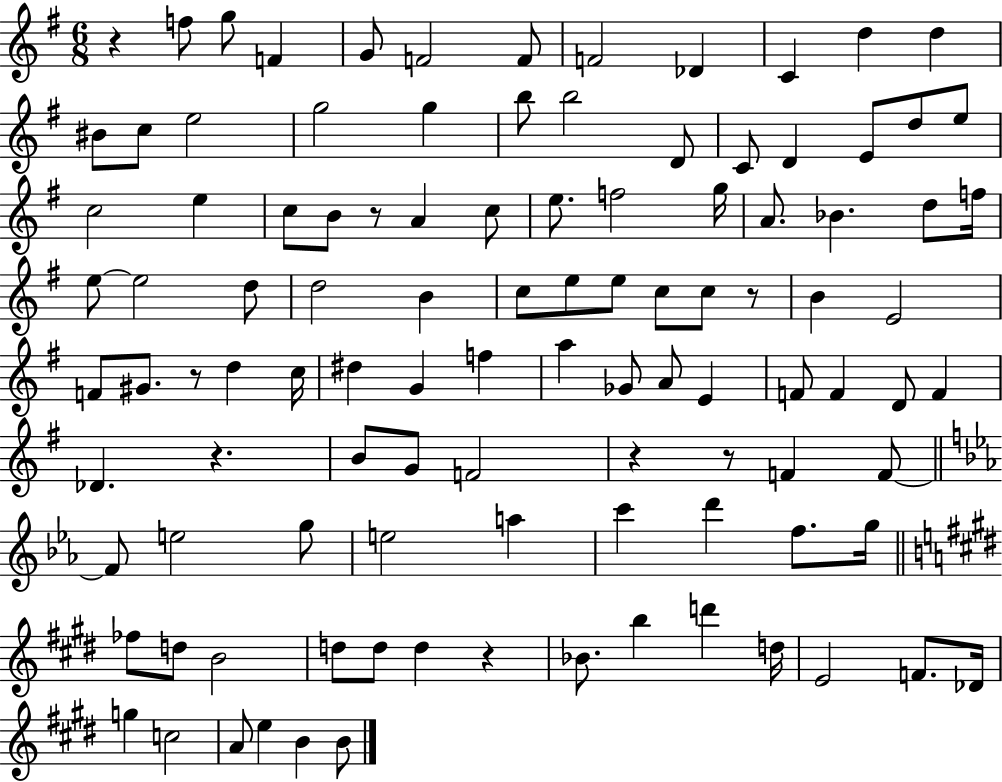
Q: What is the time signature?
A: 6/8